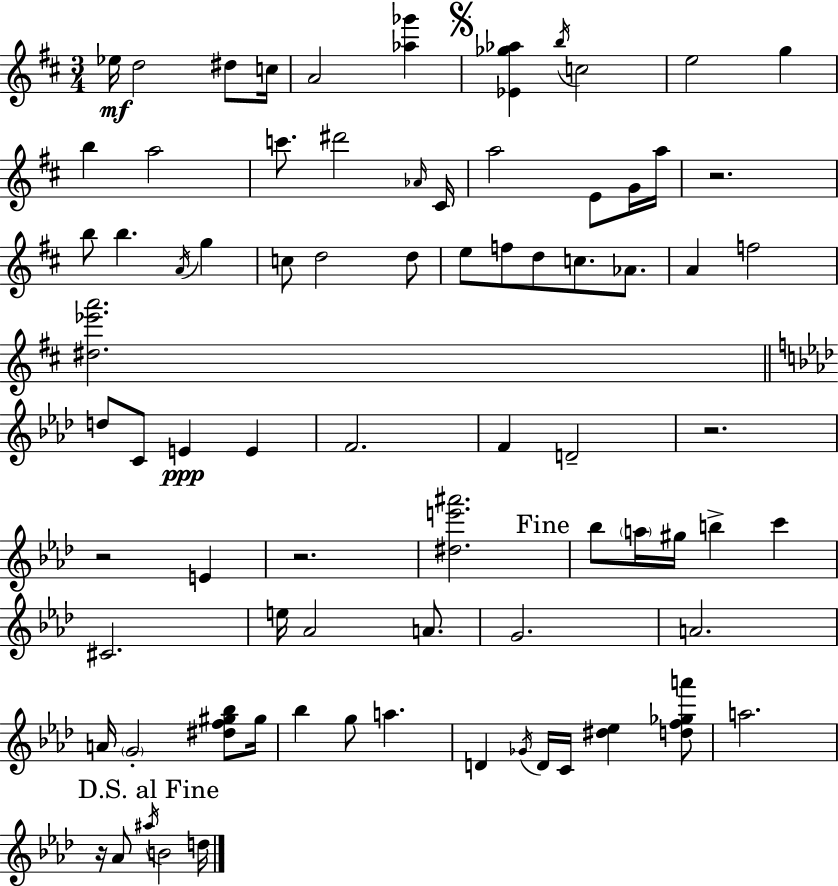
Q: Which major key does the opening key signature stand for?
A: D major